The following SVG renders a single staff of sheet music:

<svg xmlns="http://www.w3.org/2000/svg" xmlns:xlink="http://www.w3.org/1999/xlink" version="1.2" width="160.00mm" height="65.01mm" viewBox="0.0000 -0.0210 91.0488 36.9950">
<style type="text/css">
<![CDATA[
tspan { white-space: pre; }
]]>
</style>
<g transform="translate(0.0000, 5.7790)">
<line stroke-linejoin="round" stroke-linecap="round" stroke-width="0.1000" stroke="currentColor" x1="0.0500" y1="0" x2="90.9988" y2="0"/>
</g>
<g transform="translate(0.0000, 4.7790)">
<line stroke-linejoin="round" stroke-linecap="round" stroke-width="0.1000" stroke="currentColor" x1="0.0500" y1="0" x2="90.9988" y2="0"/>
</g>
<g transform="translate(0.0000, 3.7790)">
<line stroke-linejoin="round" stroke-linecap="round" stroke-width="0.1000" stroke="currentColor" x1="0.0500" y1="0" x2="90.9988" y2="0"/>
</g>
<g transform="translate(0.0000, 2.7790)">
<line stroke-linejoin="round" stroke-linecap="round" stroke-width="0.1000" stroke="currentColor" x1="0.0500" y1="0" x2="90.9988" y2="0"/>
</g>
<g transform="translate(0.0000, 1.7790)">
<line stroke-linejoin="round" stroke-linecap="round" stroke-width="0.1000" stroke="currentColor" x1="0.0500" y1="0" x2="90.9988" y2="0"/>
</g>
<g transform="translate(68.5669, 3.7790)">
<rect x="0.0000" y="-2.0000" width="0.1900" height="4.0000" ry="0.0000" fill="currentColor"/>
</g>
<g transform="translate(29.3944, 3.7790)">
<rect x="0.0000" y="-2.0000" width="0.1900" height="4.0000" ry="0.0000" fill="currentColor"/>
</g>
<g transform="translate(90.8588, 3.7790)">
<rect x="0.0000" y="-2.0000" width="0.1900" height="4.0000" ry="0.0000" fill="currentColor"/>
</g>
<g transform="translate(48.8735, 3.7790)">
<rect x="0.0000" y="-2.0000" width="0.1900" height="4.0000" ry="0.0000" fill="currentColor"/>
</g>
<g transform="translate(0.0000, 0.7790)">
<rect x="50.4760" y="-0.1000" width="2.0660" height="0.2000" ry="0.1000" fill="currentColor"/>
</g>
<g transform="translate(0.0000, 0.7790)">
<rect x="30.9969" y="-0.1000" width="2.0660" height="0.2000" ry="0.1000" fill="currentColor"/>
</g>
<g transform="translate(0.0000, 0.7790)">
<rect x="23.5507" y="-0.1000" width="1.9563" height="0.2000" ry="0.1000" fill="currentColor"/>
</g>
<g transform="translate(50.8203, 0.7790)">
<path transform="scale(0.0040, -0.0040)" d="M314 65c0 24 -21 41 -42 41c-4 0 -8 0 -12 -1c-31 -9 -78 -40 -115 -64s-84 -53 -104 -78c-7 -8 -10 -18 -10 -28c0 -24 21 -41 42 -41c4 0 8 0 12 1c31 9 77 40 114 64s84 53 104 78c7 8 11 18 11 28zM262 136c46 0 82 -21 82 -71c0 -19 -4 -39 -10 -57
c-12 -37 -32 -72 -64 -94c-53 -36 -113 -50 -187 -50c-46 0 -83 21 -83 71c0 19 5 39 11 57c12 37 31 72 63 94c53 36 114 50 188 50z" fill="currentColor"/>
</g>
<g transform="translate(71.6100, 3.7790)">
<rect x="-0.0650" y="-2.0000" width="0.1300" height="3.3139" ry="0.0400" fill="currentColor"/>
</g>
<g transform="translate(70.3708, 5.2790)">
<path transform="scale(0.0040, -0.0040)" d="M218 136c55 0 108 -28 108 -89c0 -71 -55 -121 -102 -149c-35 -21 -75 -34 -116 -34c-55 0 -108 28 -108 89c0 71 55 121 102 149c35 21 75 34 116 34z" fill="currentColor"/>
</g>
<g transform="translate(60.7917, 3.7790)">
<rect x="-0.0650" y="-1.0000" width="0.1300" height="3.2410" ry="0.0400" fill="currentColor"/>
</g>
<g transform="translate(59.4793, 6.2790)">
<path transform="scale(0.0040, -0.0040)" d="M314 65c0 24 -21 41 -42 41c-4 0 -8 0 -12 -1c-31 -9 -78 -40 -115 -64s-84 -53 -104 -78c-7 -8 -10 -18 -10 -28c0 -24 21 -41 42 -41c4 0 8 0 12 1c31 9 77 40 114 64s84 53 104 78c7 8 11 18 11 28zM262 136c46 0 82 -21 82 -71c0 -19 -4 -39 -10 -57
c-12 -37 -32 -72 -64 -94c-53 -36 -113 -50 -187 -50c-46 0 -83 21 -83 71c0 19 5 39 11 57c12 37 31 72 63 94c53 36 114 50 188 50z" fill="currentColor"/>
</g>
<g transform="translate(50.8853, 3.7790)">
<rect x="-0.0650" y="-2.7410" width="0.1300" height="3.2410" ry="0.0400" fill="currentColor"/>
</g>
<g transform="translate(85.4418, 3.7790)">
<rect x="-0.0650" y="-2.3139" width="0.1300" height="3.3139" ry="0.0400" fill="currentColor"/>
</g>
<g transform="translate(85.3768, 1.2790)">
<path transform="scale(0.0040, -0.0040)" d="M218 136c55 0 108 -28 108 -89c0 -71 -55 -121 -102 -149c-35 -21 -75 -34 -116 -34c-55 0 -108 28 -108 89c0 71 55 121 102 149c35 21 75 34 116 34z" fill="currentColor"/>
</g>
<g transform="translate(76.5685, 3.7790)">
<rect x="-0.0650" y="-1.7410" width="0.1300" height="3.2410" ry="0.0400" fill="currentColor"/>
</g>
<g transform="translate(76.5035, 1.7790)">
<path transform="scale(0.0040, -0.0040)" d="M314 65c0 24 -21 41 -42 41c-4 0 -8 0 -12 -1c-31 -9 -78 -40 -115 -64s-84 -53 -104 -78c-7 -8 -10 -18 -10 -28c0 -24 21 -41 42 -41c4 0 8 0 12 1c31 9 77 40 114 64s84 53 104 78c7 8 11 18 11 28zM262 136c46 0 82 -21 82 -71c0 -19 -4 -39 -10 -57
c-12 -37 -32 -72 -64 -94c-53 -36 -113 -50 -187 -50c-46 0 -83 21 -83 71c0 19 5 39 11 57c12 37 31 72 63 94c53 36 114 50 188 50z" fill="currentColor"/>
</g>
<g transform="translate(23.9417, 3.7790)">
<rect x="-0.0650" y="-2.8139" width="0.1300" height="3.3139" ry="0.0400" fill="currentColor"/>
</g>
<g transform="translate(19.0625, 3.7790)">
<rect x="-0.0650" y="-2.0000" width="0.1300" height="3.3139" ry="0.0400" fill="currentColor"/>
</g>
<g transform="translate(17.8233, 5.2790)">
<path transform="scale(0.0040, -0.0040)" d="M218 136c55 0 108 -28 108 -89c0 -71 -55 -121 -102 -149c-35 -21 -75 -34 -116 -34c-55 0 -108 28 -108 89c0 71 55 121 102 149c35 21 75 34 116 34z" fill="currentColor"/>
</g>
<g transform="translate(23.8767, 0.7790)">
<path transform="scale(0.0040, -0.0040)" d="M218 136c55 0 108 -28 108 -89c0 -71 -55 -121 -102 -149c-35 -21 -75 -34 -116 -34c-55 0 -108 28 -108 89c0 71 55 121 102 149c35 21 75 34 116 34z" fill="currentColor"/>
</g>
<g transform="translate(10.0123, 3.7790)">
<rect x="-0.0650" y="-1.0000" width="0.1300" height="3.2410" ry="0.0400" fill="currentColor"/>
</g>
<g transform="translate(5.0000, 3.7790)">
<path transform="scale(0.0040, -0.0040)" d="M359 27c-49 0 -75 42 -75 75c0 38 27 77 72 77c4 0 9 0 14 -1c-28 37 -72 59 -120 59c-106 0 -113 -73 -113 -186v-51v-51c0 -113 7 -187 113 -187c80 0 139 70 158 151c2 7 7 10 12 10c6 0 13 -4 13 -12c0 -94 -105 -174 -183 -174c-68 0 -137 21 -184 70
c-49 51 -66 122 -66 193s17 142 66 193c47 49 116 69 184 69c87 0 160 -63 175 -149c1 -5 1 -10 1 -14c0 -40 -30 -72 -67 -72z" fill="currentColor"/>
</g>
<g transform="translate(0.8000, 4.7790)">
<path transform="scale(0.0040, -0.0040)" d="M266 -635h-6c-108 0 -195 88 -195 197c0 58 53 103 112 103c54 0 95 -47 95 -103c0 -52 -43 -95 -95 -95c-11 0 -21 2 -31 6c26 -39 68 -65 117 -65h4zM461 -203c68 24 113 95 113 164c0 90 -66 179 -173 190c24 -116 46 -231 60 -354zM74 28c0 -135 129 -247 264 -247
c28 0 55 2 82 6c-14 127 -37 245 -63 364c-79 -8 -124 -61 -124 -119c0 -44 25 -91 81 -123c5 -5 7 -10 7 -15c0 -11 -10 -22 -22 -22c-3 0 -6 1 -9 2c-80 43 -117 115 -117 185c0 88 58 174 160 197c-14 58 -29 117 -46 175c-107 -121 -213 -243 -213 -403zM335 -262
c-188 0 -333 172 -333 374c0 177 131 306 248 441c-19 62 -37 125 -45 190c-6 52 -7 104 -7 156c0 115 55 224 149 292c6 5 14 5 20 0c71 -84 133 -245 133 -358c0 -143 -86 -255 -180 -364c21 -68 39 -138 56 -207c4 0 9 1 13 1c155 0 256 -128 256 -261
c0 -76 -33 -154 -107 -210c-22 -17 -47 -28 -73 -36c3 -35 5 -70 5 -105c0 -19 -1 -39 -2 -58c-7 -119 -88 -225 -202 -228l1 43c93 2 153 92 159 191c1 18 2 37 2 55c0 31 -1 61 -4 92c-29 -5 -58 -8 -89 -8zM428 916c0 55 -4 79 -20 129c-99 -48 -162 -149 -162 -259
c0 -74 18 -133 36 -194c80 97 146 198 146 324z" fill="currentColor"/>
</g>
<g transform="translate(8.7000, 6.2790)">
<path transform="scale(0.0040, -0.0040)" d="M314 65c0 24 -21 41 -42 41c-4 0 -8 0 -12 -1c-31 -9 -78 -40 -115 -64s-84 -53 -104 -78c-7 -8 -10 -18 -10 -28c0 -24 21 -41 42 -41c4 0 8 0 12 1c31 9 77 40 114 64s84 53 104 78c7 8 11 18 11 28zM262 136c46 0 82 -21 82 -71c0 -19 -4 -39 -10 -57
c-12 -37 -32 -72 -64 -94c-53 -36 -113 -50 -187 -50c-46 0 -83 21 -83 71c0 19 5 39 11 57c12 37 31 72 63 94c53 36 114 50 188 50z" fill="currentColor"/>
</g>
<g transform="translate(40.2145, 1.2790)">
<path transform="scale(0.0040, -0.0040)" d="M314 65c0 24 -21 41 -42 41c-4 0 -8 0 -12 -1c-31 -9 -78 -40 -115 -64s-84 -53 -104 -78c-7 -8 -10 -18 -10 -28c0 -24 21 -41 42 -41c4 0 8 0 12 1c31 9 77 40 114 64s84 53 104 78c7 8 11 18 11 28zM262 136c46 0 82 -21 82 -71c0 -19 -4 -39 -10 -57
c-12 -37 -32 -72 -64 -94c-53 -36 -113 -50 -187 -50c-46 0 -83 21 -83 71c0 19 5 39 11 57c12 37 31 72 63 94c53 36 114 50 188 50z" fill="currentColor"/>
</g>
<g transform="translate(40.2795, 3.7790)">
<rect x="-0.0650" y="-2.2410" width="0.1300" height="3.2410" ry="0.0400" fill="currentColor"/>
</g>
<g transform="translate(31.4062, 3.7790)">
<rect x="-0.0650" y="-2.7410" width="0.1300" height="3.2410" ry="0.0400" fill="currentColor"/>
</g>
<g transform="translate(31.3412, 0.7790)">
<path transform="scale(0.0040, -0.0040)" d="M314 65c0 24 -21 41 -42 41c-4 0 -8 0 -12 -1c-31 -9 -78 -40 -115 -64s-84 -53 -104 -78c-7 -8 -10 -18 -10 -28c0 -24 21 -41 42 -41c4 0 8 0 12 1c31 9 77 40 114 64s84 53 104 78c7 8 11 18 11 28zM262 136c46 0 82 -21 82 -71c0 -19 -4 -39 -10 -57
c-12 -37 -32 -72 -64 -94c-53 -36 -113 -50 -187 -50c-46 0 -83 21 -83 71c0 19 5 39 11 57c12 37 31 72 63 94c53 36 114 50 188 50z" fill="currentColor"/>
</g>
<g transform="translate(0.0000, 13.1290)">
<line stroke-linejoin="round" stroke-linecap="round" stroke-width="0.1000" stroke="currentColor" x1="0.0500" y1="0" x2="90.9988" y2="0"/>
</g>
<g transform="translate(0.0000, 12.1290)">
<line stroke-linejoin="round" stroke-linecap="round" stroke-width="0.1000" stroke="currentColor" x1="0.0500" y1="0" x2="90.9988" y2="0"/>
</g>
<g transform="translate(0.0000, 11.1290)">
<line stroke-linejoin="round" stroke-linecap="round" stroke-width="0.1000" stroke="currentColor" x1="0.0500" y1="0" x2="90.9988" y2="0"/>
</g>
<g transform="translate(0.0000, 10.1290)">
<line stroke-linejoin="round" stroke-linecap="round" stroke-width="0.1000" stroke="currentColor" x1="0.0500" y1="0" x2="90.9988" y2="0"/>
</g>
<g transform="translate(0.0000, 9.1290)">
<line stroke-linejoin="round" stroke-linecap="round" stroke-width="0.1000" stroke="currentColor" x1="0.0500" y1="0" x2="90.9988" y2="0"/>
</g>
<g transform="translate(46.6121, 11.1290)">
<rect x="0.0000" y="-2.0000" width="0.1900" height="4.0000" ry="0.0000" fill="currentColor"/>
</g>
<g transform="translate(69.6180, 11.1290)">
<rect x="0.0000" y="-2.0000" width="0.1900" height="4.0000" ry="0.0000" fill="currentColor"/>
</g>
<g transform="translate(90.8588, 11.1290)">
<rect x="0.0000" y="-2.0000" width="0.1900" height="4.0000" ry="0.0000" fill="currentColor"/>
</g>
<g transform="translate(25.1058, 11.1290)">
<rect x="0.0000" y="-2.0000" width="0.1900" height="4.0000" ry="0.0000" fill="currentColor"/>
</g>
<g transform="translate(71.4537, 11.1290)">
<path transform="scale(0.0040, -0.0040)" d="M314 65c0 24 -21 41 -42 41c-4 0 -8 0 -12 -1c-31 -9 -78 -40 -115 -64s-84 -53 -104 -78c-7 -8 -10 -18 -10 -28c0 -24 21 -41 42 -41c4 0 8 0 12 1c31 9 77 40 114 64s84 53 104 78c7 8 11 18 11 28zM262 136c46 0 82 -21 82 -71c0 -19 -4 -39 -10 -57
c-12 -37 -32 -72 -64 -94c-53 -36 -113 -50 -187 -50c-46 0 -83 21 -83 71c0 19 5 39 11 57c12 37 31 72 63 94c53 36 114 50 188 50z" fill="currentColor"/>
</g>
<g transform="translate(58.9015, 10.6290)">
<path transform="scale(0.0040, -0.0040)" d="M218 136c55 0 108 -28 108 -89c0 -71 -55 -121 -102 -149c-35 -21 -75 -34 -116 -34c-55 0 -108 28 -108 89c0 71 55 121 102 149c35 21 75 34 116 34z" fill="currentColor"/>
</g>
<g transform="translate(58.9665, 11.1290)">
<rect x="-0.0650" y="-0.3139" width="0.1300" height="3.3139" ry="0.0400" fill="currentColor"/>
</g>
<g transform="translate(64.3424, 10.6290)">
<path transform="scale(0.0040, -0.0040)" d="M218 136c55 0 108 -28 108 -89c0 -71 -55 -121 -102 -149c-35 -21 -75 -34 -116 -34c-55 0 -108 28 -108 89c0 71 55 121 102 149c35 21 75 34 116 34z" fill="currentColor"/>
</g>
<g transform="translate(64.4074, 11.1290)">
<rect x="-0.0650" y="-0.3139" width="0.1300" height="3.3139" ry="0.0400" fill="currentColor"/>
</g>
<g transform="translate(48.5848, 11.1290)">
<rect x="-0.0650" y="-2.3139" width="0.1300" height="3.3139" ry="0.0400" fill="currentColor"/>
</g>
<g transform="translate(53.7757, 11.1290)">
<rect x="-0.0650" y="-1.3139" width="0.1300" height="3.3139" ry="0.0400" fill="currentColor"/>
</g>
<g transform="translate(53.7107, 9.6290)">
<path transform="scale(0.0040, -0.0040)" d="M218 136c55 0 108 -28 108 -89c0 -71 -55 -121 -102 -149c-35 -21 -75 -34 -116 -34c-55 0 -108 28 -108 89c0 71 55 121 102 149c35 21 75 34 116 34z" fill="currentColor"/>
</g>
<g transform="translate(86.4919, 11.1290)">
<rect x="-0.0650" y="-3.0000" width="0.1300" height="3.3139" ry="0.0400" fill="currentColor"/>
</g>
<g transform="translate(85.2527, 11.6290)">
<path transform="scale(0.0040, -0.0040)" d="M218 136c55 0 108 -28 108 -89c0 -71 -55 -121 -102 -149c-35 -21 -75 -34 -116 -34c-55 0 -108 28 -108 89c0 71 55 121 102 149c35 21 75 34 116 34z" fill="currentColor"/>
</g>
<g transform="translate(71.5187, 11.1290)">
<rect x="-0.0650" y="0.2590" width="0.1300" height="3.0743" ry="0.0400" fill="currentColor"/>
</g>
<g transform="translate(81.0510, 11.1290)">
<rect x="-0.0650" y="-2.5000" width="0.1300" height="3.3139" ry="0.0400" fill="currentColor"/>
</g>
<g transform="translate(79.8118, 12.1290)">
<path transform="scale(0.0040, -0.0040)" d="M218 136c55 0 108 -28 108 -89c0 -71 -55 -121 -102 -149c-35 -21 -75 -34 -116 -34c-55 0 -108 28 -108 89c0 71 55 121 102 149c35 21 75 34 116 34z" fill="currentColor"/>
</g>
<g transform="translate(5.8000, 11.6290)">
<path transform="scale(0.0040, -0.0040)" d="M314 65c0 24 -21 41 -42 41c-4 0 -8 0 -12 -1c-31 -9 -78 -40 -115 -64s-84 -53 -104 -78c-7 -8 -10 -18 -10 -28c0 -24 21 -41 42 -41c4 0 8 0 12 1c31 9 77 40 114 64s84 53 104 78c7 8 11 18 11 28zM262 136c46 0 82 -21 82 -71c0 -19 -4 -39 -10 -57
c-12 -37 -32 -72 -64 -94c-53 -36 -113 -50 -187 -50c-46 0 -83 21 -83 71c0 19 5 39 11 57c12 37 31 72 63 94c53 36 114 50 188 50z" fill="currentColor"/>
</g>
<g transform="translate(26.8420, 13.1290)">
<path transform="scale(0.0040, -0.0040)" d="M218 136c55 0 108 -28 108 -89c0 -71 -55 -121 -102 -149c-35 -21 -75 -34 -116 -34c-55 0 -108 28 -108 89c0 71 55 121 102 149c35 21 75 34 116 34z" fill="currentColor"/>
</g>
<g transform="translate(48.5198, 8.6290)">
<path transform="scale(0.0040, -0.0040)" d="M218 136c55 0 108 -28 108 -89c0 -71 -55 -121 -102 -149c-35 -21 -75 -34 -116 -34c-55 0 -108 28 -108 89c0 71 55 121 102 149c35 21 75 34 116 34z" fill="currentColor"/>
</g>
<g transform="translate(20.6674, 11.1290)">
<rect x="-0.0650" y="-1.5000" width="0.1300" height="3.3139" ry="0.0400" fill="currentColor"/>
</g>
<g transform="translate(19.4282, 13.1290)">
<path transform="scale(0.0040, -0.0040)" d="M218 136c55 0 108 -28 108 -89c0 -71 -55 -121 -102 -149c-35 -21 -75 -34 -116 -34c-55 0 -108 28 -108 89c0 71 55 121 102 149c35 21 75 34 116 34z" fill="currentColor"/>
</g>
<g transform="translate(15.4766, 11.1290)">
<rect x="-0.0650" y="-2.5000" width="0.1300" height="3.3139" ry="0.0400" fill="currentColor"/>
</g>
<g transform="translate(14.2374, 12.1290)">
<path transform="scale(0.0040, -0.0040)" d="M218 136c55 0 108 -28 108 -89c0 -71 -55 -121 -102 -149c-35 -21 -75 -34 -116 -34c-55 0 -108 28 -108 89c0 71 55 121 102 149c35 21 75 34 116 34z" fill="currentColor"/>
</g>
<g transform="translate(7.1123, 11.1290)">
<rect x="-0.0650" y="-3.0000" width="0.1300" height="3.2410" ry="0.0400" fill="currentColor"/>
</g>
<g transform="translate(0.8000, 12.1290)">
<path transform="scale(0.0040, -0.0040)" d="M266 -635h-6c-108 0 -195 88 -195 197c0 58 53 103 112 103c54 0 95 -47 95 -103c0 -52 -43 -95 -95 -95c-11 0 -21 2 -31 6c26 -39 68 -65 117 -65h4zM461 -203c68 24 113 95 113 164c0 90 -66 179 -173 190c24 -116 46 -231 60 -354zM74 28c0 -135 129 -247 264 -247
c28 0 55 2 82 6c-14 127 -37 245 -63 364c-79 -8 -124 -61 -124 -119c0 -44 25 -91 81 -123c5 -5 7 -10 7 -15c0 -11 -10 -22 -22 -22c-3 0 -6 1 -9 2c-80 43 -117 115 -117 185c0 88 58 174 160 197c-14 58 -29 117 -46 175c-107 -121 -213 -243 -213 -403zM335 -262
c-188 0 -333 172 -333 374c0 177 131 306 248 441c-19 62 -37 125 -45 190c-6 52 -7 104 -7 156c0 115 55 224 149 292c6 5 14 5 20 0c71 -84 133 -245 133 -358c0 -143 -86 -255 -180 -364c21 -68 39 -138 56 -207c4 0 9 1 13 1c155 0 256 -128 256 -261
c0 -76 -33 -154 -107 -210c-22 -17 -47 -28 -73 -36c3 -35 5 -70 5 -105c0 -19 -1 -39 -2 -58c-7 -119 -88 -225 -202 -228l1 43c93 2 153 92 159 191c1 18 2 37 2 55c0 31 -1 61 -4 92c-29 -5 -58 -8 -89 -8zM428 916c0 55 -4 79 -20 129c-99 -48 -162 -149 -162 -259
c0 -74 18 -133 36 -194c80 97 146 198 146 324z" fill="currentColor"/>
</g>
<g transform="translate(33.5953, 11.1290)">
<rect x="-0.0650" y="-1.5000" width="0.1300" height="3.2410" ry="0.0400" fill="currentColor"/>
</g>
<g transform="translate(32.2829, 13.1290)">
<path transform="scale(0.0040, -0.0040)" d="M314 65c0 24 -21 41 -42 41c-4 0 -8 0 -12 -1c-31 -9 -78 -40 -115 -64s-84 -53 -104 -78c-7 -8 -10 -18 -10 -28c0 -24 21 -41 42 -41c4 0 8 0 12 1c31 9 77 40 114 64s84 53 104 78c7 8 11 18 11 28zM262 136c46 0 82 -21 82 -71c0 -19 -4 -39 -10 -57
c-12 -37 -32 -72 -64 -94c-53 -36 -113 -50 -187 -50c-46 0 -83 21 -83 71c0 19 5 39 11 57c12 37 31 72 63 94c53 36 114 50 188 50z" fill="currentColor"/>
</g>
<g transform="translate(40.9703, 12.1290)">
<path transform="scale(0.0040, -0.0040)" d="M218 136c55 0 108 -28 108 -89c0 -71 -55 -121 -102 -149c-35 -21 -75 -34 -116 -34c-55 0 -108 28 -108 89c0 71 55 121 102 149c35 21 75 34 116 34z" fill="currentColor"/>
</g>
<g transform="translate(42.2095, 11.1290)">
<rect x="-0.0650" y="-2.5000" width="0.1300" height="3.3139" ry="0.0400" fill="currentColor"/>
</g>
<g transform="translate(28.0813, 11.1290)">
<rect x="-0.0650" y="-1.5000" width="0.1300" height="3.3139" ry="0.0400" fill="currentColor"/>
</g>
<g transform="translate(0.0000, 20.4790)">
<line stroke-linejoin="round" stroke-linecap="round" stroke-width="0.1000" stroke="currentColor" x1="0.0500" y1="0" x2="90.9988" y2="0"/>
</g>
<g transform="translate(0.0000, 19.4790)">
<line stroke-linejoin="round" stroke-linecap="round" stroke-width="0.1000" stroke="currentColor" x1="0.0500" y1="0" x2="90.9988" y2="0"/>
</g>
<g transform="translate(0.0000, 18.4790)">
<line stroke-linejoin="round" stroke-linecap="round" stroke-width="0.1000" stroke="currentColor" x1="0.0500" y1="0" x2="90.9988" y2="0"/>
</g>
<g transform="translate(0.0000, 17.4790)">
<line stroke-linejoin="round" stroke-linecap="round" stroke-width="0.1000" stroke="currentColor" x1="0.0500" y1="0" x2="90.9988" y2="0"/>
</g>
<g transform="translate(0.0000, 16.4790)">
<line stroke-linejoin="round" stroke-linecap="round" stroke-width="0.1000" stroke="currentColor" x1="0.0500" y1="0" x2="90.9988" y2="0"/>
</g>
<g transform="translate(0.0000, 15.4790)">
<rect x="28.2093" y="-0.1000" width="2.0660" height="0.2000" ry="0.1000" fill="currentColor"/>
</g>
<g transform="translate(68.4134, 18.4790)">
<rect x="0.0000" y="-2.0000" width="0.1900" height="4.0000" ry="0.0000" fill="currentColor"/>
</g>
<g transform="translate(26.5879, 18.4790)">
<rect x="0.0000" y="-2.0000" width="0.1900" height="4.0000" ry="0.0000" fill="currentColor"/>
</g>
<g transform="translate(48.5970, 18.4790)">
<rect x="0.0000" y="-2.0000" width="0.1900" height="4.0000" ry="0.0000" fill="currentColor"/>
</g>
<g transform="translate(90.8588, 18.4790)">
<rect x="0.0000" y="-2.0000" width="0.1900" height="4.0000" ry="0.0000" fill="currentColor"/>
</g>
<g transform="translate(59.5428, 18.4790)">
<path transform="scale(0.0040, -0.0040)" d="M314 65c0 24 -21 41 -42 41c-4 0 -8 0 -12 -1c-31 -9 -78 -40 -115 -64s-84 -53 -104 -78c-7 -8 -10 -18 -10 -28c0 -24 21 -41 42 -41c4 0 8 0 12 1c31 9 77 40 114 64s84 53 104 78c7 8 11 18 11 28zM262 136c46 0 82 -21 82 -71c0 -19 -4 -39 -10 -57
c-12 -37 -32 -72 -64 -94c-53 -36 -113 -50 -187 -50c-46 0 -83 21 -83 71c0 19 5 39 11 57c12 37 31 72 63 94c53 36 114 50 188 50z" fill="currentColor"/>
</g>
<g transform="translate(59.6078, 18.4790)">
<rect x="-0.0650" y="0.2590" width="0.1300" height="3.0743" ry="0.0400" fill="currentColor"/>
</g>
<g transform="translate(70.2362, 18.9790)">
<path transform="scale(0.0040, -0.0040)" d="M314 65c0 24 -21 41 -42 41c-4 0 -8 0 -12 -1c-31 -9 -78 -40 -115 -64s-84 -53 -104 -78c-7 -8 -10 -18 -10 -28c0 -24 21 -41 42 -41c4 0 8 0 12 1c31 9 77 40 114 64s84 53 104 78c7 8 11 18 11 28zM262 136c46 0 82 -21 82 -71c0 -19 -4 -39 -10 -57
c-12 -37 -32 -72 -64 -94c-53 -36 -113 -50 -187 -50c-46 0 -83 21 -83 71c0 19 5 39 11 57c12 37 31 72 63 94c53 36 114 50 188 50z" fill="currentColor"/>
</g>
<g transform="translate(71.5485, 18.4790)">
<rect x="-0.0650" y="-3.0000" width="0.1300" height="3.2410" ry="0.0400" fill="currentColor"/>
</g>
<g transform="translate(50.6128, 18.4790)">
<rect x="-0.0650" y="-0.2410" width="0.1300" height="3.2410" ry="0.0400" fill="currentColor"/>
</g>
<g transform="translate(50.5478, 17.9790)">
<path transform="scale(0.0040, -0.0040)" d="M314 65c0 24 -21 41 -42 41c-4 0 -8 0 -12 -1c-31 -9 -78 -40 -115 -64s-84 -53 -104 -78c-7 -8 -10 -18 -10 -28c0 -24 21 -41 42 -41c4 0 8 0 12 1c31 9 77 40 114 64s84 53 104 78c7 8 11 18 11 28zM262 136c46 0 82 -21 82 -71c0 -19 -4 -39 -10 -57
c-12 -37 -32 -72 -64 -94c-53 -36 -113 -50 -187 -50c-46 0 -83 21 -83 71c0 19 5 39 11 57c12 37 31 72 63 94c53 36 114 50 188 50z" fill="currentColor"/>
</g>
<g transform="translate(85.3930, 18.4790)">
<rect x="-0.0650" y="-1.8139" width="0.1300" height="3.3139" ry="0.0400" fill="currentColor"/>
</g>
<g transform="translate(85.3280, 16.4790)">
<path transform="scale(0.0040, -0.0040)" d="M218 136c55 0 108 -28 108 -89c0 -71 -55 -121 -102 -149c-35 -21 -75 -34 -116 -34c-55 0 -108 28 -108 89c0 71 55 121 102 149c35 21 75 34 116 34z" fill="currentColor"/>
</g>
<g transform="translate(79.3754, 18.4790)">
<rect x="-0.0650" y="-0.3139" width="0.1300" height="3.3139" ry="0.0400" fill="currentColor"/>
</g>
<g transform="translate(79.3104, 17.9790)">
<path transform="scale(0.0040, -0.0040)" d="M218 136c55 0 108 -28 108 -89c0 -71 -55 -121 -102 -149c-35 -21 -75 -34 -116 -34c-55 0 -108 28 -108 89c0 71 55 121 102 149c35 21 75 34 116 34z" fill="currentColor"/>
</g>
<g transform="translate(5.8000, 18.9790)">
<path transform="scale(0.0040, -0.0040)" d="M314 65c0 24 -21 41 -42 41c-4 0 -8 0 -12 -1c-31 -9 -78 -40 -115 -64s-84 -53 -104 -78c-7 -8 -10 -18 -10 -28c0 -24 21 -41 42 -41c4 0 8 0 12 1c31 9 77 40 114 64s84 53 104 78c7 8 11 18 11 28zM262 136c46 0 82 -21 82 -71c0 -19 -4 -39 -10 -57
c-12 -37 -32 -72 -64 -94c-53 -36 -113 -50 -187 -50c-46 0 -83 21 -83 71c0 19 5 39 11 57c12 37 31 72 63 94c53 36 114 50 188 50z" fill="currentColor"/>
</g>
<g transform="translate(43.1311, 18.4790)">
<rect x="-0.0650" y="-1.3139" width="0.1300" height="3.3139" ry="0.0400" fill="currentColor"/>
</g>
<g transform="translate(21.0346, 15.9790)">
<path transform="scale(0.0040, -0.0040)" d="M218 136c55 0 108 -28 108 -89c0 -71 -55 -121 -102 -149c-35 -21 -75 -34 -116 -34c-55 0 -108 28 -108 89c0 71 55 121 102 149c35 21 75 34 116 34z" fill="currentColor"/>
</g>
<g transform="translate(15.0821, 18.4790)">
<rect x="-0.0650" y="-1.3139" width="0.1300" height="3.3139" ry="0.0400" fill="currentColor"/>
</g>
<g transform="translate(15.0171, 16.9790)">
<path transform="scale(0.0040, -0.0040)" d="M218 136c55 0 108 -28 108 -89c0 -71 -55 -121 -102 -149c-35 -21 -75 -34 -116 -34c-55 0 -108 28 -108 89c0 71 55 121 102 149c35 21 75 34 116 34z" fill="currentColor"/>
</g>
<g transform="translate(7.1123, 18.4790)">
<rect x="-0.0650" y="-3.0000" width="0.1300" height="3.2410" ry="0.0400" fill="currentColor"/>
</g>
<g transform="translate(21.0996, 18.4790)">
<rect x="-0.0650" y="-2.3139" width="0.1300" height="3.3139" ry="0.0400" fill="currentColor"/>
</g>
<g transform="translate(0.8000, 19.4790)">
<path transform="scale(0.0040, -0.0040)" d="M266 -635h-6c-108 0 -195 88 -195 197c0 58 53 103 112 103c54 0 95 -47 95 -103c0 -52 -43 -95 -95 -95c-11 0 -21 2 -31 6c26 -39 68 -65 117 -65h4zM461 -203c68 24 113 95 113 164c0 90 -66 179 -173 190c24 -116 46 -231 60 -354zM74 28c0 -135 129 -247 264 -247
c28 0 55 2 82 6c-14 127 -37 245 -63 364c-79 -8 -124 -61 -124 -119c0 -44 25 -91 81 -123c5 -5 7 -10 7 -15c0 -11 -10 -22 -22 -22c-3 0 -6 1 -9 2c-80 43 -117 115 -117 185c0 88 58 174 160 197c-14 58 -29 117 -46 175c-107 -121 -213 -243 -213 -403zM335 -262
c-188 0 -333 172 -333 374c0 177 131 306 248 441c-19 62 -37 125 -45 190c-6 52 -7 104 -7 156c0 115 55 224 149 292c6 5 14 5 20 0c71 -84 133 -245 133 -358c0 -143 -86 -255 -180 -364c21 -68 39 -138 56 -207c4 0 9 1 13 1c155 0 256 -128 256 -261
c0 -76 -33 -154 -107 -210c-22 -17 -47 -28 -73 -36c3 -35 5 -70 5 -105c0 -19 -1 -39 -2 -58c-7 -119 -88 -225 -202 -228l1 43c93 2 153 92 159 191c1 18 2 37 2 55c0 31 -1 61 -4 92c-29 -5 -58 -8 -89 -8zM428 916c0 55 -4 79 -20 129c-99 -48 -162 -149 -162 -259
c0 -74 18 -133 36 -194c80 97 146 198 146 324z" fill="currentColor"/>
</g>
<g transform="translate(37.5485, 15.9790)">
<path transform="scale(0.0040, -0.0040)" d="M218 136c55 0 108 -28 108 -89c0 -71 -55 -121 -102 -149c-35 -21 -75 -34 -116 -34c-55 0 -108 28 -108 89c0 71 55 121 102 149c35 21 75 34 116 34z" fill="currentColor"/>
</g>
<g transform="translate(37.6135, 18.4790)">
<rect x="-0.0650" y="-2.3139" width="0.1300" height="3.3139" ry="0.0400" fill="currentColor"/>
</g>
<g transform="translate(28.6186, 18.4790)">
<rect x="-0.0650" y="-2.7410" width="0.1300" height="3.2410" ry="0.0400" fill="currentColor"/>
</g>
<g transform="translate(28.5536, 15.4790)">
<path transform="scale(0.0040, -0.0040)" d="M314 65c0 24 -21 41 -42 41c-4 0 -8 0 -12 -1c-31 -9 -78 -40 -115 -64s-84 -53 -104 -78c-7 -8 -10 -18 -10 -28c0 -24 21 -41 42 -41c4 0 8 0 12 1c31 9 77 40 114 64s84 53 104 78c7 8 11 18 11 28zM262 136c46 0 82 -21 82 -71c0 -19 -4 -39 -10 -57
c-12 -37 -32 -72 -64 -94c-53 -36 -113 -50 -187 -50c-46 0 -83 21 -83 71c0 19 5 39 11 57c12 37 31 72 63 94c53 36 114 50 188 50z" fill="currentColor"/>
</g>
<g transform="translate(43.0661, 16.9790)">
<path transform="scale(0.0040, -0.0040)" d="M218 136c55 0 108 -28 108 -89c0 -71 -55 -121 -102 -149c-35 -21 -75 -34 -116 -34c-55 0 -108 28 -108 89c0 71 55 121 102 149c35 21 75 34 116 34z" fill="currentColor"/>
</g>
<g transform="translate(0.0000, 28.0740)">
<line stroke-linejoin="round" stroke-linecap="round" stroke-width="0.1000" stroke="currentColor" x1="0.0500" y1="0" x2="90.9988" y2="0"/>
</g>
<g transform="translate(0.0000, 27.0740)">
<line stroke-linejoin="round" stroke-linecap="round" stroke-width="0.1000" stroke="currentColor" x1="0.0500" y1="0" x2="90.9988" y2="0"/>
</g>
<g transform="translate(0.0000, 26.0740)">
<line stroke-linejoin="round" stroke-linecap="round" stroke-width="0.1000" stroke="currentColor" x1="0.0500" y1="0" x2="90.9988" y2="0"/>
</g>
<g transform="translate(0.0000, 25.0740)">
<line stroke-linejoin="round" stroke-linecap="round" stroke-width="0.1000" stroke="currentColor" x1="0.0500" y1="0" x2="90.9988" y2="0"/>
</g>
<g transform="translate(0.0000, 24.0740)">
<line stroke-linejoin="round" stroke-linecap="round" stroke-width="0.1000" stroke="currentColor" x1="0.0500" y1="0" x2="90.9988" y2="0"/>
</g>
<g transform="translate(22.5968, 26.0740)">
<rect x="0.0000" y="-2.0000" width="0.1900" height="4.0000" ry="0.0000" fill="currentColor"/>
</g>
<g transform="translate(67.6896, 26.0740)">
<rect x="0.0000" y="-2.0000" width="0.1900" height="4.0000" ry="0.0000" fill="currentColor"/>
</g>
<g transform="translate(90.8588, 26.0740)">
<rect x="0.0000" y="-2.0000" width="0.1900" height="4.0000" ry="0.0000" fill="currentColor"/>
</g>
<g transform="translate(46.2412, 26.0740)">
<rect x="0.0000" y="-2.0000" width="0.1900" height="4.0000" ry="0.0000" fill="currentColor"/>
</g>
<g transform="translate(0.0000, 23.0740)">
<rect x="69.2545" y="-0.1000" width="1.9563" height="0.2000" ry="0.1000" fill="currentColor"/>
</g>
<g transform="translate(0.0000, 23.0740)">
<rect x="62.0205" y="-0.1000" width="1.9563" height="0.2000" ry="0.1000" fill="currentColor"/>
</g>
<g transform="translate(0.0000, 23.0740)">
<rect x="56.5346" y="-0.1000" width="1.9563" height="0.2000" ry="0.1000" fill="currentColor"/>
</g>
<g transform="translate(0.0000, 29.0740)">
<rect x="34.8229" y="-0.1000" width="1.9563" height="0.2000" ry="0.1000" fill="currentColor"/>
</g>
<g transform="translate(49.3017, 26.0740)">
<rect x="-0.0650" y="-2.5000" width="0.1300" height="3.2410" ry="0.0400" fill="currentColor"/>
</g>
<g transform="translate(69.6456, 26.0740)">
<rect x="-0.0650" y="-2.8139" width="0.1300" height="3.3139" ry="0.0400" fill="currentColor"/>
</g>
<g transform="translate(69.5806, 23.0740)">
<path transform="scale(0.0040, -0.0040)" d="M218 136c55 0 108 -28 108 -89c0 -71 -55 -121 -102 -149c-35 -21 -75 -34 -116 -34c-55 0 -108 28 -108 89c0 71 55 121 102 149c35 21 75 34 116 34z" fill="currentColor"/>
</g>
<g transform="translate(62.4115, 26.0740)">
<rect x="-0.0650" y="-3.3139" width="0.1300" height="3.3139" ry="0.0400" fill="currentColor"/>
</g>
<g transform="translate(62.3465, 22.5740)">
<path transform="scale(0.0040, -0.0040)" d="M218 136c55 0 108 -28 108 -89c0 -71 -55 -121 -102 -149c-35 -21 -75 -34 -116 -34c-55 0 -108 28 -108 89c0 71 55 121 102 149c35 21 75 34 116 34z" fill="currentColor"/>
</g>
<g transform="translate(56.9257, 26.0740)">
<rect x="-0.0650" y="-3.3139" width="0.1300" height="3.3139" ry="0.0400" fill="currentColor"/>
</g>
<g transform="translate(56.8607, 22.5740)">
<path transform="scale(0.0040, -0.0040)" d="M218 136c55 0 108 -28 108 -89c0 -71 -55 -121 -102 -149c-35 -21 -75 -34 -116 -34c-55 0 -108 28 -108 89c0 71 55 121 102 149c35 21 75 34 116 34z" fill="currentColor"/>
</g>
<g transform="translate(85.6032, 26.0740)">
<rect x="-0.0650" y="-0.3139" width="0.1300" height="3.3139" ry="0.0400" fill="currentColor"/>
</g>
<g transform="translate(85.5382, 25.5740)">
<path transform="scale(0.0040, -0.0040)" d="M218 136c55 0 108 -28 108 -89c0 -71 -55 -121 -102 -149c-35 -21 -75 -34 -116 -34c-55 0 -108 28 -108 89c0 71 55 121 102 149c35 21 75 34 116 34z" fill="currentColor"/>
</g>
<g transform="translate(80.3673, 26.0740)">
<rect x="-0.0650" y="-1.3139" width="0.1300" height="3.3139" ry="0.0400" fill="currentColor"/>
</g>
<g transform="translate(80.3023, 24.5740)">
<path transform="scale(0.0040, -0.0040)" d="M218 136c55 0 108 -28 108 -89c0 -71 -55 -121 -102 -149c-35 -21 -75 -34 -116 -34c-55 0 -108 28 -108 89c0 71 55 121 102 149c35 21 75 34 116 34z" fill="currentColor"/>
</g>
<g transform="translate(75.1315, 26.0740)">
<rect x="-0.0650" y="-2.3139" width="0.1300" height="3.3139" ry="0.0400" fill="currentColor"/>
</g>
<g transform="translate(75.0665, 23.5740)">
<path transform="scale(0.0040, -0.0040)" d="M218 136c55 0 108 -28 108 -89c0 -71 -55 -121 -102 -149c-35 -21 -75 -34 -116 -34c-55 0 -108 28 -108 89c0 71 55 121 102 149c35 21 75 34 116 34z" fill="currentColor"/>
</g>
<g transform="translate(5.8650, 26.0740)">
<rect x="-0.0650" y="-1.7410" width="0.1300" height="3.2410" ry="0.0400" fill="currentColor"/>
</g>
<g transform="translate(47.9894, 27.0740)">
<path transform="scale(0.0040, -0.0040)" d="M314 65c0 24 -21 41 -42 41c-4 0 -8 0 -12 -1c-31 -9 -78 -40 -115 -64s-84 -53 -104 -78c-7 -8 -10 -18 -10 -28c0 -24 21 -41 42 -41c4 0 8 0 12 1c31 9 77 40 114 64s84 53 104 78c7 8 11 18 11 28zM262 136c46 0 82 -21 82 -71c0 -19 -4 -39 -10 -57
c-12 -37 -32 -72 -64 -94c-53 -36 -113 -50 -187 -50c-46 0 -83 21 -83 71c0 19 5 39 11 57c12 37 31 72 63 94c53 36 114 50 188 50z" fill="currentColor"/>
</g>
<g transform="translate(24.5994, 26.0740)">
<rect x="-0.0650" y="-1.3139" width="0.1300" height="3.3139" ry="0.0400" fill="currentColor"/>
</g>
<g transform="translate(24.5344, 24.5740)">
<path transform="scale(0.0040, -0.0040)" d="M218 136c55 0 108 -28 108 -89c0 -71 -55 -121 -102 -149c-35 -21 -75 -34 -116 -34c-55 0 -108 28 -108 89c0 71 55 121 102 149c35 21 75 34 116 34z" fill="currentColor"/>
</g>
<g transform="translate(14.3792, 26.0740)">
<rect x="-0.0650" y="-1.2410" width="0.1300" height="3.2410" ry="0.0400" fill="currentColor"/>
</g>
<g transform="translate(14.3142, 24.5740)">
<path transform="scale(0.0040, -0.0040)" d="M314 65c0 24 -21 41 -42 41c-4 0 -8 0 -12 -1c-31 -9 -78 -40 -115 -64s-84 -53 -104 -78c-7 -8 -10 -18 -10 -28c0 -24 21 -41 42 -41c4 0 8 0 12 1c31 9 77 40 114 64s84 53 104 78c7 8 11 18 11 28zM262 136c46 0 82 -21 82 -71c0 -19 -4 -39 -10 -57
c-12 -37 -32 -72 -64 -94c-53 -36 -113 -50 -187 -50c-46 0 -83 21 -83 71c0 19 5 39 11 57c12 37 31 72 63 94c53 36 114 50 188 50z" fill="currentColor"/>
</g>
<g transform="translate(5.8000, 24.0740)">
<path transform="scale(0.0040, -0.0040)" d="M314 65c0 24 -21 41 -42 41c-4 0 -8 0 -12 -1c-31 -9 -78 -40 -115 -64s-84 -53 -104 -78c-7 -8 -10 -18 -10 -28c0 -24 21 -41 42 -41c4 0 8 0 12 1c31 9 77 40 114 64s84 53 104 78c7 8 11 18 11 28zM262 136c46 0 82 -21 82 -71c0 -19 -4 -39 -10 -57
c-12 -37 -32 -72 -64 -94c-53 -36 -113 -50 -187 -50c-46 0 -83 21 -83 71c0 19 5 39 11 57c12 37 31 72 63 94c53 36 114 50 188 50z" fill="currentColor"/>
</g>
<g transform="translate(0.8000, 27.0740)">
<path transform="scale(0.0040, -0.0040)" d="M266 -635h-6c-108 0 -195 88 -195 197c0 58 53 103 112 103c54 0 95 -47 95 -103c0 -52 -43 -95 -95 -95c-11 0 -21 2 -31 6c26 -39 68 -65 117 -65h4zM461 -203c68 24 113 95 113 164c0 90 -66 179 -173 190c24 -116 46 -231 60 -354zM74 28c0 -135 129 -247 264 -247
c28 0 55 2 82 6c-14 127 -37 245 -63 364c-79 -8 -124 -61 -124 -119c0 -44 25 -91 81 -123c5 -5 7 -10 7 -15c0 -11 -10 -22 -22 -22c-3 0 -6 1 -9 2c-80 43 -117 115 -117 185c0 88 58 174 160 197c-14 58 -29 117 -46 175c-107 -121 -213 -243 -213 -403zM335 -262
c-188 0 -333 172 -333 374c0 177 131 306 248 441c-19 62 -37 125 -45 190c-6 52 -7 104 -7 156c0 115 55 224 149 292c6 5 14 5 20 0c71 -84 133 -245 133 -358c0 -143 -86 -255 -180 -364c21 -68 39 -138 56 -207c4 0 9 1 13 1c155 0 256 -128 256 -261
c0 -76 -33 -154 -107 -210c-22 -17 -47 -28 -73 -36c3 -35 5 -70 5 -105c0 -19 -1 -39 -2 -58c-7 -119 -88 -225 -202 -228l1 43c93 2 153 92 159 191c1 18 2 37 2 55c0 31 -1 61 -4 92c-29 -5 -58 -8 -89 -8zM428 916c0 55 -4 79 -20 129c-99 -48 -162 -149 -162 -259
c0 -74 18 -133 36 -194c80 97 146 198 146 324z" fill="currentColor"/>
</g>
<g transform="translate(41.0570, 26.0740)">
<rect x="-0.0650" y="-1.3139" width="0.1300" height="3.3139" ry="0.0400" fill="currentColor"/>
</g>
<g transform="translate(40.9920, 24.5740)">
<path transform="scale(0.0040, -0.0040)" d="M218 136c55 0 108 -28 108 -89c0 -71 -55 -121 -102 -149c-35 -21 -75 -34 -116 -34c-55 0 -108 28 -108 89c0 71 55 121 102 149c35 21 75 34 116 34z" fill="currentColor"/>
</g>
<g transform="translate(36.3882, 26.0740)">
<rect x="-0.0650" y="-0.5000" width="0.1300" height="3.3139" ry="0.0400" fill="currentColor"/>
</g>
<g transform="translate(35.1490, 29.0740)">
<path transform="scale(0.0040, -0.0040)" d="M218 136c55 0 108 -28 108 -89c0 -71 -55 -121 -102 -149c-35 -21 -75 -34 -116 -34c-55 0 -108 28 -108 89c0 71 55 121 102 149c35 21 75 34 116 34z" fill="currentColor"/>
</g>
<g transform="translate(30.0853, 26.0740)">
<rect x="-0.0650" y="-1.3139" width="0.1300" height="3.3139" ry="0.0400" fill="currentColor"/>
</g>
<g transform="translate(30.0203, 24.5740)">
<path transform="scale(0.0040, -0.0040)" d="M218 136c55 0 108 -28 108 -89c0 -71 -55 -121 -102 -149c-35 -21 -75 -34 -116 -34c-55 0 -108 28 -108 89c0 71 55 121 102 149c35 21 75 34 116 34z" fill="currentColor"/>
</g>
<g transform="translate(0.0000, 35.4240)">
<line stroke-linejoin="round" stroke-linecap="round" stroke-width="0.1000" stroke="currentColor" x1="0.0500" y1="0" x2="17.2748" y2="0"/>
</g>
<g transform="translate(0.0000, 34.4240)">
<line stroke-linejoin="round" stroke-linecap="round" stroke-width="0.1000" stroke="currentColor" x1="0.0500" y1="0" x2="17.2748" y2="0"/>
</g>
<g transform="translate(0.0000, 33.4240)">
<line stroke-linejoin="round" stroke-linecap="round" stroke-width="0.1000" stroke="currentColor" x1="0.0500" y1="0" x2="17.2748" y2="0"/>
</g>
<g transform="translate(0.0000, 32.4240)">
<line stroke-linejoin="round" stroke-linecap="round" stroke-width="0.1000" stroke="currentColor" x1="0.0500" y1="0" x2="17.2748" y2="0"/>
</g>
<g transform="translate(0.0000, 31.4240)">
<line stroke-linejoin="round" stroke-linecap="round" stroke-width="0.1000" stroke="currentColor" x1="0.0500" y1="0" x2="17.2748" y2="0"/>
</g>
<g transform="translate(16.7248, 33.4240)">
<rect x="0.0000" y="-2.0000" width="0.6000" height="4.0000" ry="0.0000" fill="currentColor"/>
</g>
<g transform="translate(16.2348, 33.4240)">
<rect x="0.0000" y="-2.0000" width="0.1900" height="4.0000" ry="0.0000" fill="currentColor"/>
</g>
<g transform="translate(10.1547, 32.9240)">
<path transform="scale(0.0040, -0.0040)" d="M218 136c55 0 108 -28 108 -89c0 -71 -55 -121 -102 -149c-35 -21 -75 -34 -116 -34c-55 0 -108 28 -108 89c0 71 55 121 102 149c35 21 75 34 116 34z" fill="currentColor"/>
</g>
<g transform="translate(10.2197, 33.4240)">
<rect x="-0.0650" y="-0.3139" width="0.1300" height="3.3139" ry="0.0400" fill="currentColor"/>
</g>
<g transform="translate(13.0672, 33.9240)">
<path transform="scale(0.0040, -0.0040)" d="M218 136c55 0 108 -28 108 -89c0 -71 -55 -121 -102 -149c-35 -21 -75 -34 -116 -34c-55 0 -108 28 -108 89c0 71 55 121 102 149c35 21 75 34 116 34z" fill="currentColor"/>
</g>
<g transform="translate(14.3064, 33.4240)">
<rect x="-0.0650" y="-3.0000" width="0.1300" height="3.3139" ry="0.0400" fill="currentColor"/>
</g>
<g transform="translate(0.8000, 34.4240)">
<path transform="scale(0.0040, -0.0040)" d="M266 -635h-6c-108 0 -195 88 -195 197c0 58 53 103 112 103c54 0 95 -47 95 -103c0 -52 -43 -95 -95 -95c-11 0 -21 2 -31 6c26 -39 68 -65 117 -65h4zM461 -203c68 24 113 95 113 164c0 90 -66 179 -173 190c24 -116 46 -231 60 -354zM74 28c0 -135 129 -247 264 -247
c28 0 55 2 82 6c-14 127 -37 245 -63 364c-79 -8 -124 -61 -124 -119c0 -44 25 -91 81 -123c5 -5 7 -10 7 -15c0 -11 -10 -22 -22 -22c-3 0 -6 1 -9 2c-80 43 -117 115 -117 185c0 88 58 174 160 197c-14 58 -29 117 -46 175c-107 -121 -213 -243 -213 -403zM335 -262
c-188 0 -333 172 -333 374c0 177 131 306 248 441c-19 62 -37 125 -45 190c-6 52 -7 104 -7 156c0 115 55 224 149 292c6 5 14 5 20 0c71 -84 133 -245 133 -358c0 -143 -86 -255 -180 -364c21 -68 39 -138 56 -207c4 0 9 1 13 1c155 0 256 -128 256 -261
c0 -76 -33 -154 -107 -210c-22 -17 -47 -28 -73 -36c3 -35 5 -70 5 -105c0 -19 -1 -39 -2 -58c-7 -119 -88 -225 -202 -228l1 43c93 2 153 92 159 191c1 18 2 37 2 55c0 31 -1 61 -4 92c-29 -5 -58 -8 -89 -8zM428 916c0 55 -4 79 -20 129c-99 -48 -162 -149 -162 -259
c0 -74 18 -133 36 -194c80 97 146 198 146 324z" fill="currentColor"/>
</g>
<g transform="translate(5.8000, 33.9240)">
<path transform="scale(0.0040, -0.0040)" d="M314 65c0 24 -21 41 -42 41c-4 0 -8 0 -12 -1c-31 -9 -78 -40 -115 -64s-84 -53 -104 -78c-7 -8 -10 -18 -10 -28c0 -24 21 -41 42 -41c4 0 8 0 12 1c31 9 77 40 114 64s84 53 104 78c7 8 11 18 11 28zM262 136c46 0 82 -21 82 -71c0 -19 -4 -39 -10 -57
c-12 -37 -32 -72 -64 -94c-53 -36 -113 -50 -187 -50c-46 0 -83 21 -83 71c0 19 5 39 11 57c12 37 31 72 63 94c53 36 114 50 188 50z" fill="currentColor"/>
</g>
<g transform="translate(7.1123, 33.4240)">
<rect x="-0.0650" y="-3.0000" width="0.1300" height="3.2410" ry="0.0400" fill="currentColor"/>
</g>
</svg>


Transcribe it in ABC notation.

X:1
T:
M:C
L:1/8
K:C
D4 F2 a2 | a4 g4 | a4 D4 | F2 f4 g2 |
A4 G2 E2 | E2 E4 G2 | g2 e2 c2 c2 | B4 G2 A2 |
A4 e2 g2 | a4 g2 e2 | c4 B4 | A4 c2 f2 |
f4 e4 | e2 e2 C2 e2 | G4 b2 b2 | a2 g2 e2 c2 |
A4 c2 A2 |]